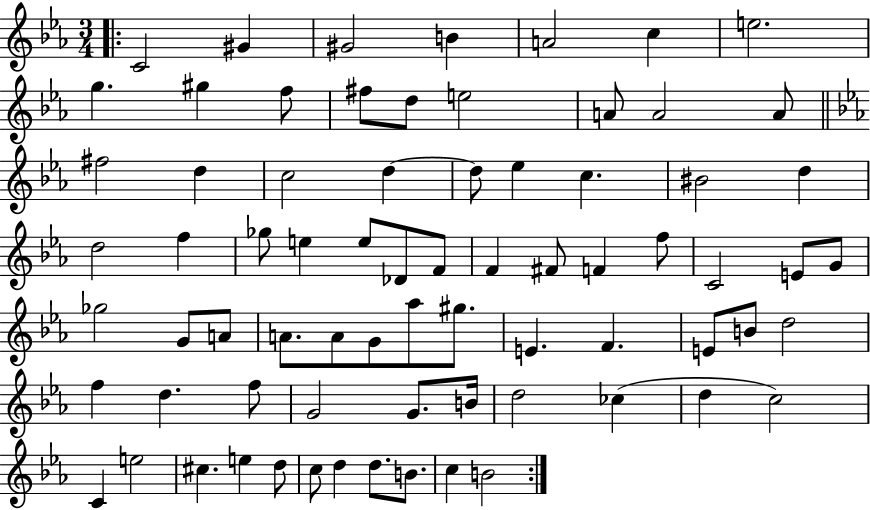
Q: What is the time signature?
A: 3/4